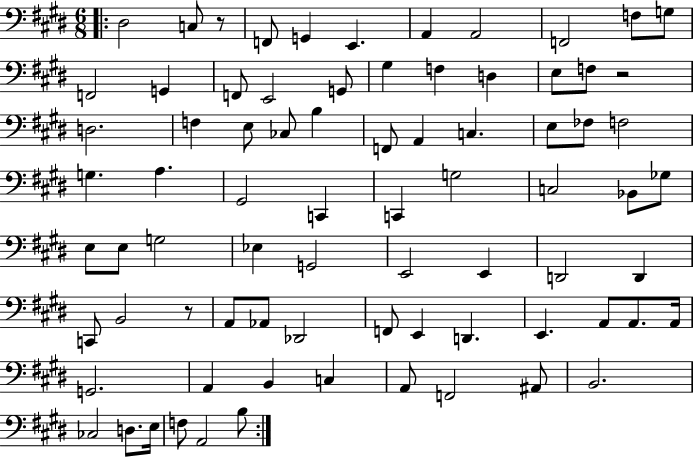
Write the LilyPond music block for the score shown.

{
  \clef bass
  \numericTimeSignature
  \time 6/8
  \key e \major
  \repeat volta 2 { \bar ".|:" dis2 c8 r8 | f,8 g,4 e,4. | a,4 a,2 | f,2 f8 g8 | \break f,2 g,4 | f,8 e,2 g,8 | gis4 f4 d4 | e8 f8 r2 | \break d2. | f4 e8 ces8 b4 | f,8 a,4 c4. | e8 fes8 f2 | \break g4. a4. | gis,2 c,4 | c,4 g2 | c2 bes,8 ges8 | \break e8 e8 g2 | ees4 g,2 | e,2 e,4 | d,2 d,4 | \break c,8 b,2 r8 | a,8 aes,8 des,2 | f,8 e,4 d,4. | e,4. a,8 a,8. a,16 | \break g,2. | a,4 b,4 c4 | a,8 f,2 ais,8 | b,2. | \break ces2 d8. e16 | f8 a,2 b8 | }
}